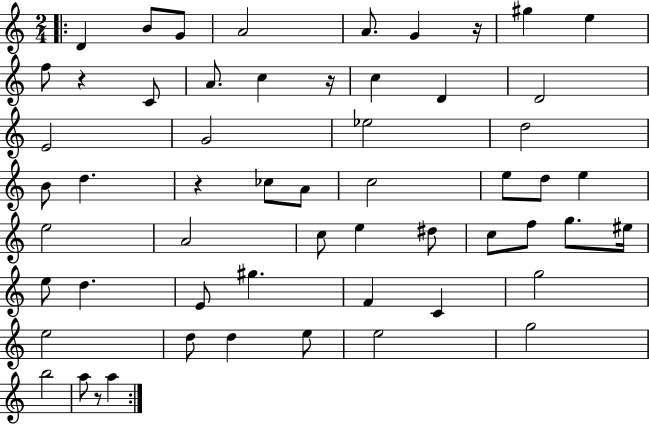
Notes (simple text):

D4/q B4/e G4/e A4/h A4/e. G4/q R/s G#5/q E5/q F5/e R/q C4/e A4/e. C5/q R/s C5/q D4/q D4/h E4/h G4/h Eb5/h D5/h B4/e D5/q. R/q Cb5/e A4/e C5/h E5/e D5/e E5/q E5/h A4/h C5/e E5/q D#5/e C5/e F5/e G5/e. E#5/s E5/e D5/q. E4/e G#5/q. F4/q C4/q G5/h E5/h D5/e D5/q E5/e E5/h G5/h B5/h A5/e R/e A5/q